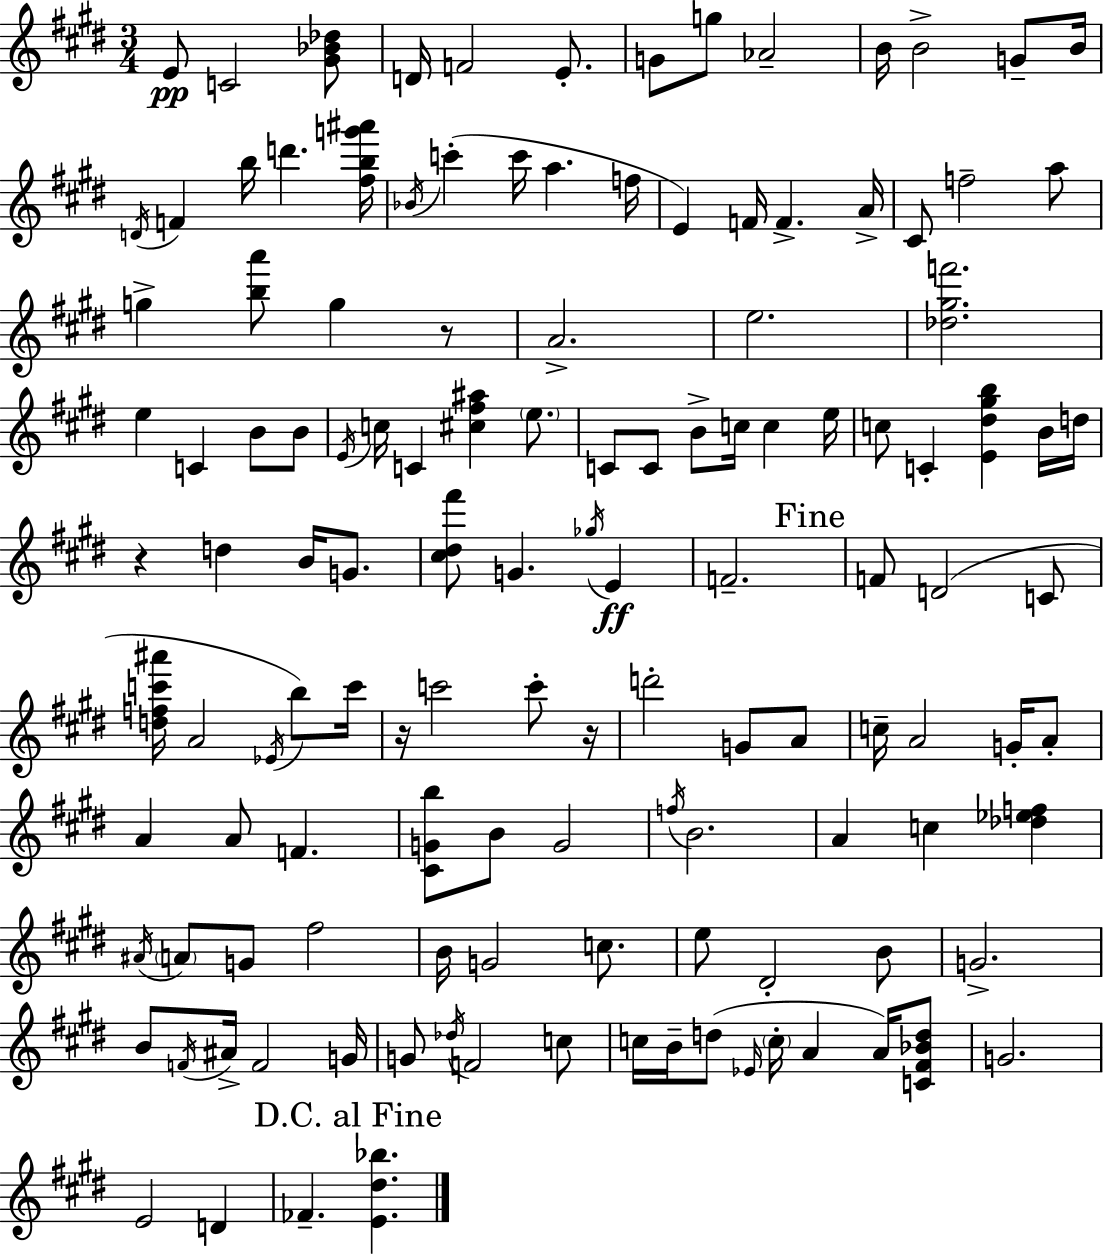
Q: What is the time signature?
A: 3/4